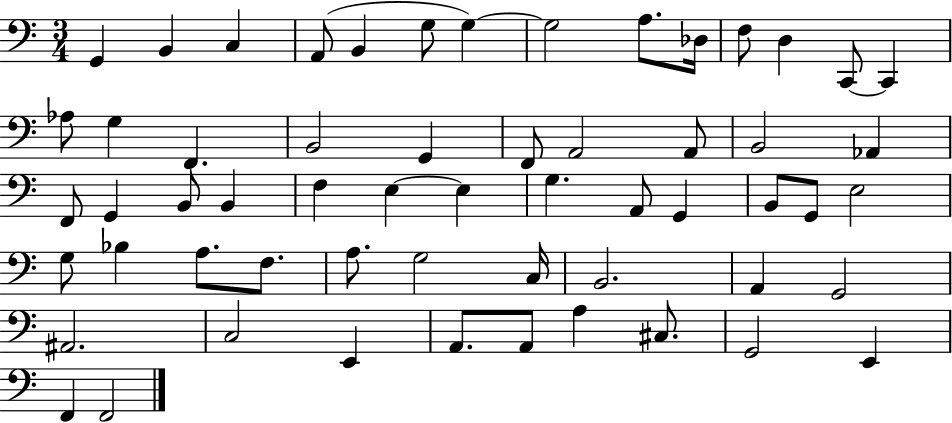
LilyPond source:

{
  \clef bass
  \numericTimeSignature
  \time 3/4
  \key c \major
  g,4 b,4 c4 | a,8( b,4 g8 g4~) | g2 a8. des16 | f8 d4 c,8~ c,4 | \break aes8 g4 f,4. | b,2 g,4 | f,8 a,2 a,8 | b,2 aes,4 | \break f,8 g,4 b,8 b,4 | f4 e4~ e4 | g4. a,8 g,4 | b,8 g,8 e2 | \break g8 bes4 a8. f8. | a8. g2 c16 | b,2. | a,4 g,2 | \break ais,2. | c2 e,4 | a,8. a,8 a4 cis8. | g,2 e,4 | \break f,4 f,2 | \bar "|."
}